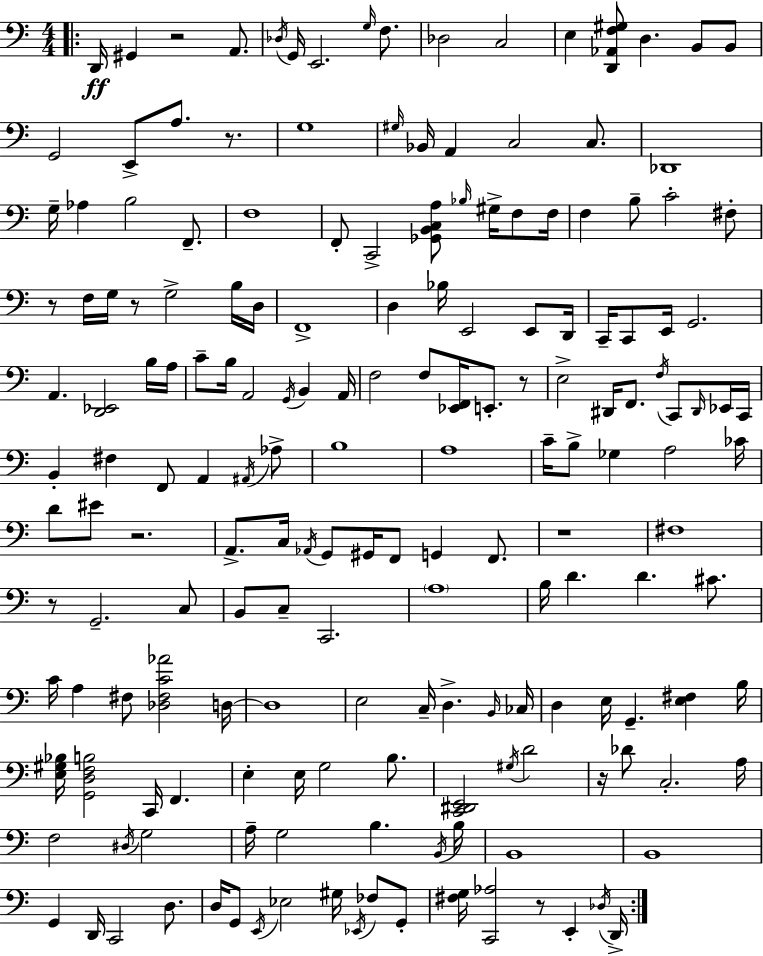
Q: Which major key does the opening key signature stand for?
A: C major